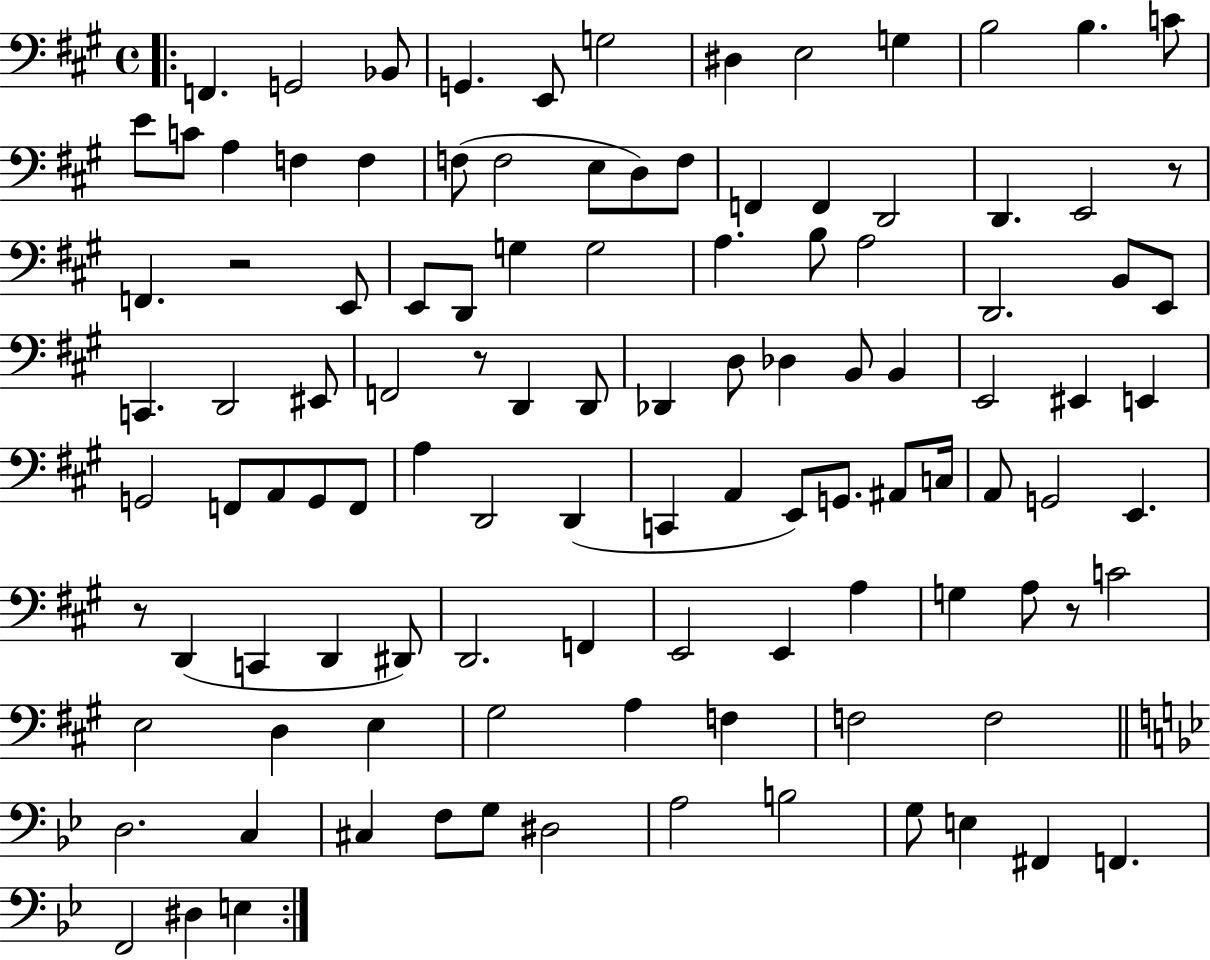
X:1
T:
M:C
L:1/8
K:A clef=bass
|: =F,,3 =G,,4 _B,, | =G,,3 E,, =G,4 | ^D,2 E,4 =G,2 | B,4 B,3 =C |
E =C A,2 =F,2 =F,2 | (=F, =F,4 E, D,) =F, | =F,,2 =F,,2 D,,4 | D,,3 E,,4 z |
=F,,3 z4 E,, | E,, D,, =G,2 =G,4 | A,3 B, A,4 | D,,6 B,, E,, |
=C,,3 D,,4 ^E,, | =F,,4 z D,,2 D,, | _D,,2 =D, _D,2 B,, B,,2 | E,,4 ^E,,2 =E,,2 |
=G,,4 =F,, A,, =G,, =F,, | A,2 D,,4 (D,,2 | =C,,2 A,,2 E,,) =G,,3/2 ^A,, =C,/2 | A,, =G,,4 E,,3 |
z (D,,2 =C,,2 D,,2 ^D,,) | D,,6 =F,,2 | E,,4 E,,2 A,2 | =G,2 A, z =C4 |
E,4 D,2 E,2 | G,4 A,2 =F,2 | =F,4 =F,4 ||
K:Bb clef=bass
D,6 C,2 | ^C,2 F, G, ^D,4 | A,4 =B,4 | G, =E,2 ^F,,2 =F,,3 |
F,,4 ^D,2 =E,2 :|